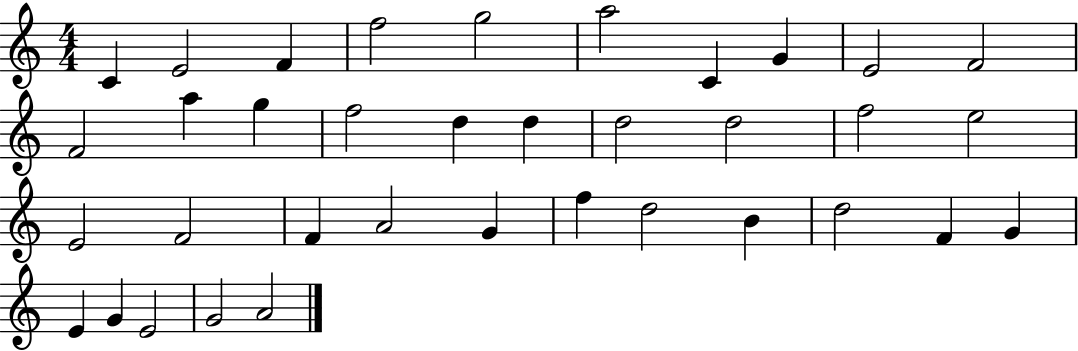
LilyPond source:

{
  \clef treble
  \numericTimeSignature
  \time 4/4
  \key c \major
  c'4 e'2 f'4 | f''2 g''2 | a''2 c'4 g'4 | e'2 f'2 | \break f'2 a''4 g''4 | f''2 d''4 d''4 | d''2 d''2 | f''2 e''2 | \break e'2 f'2 | f'4 a'2 g'4 | f''4 d''2 b'4 | d''2 f'4 g'4 | \break e'4 g'4 e'2 | g'2 a'2 | \bar "|."
}